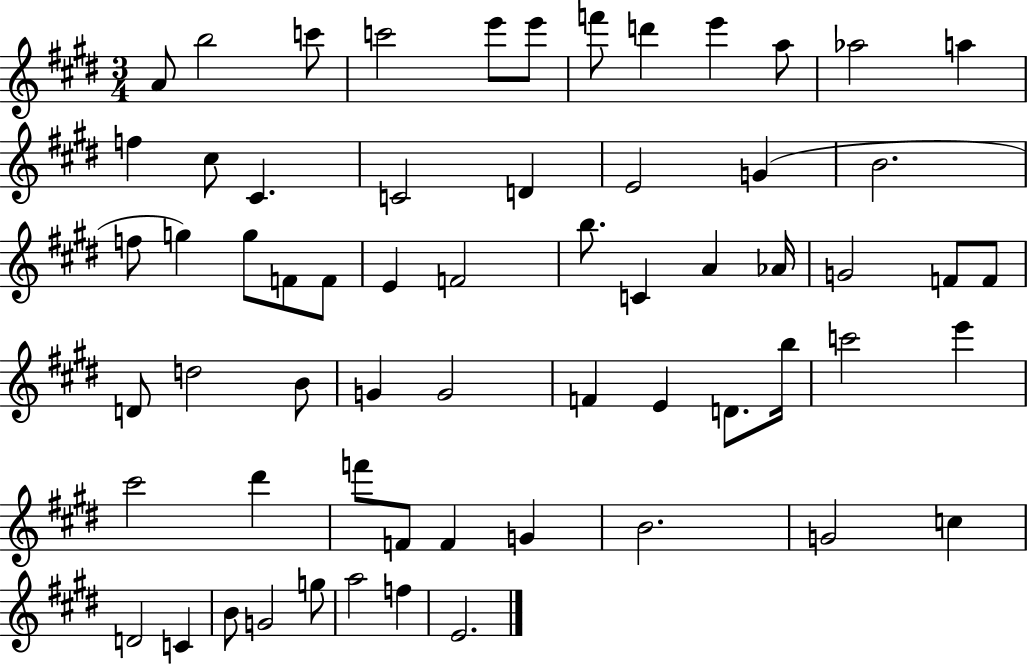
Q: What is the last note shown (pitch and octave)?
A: E4